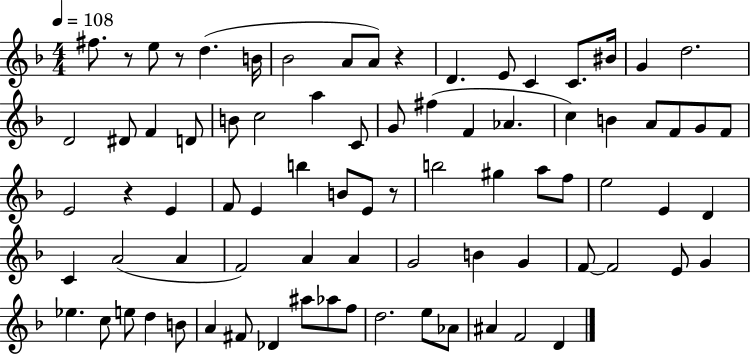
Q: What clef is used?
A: treble